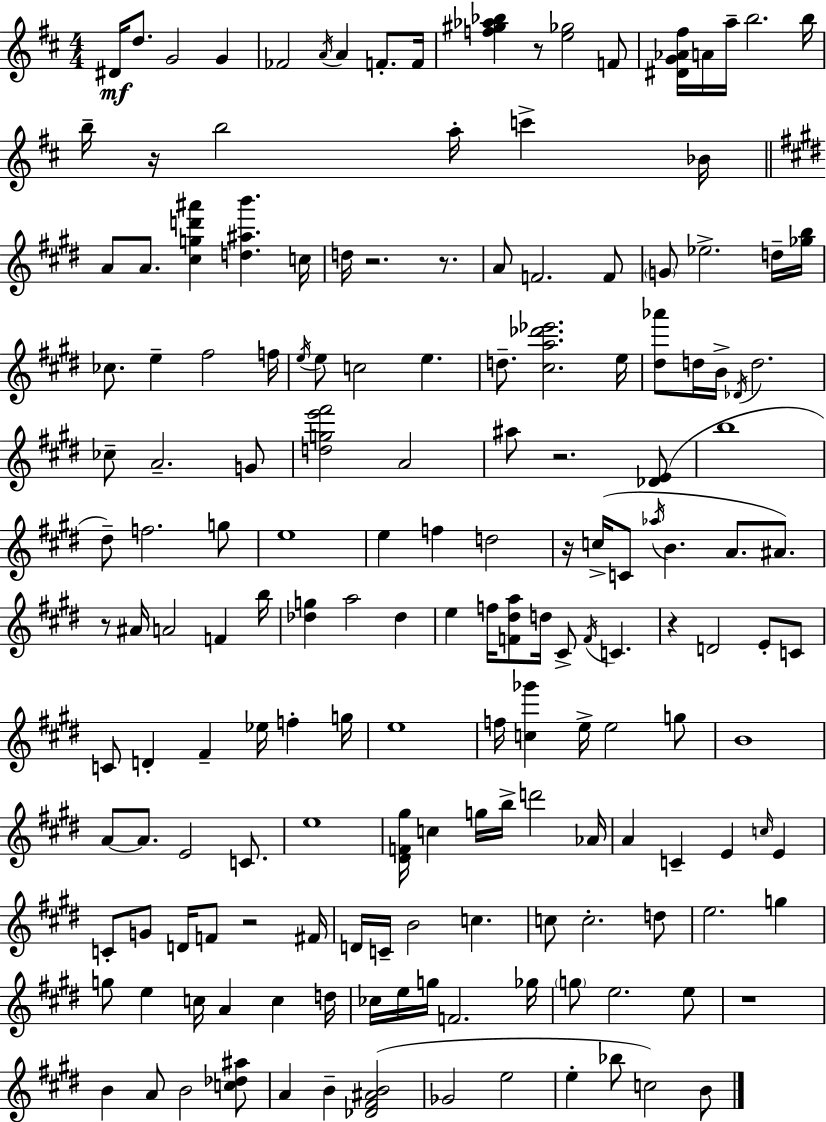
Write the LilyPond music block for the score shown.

{
  \clef treble
  \numericTimeSignature
  \time 4/4
  \key d \major
  dis'16\mf d''8. g'2 g'4 | fes'2 \acciaccatura { a'16 } a'4 f'8.-. f'16 | <f'' gis'' aes'' bes''>4 r8 <e'' ges''>2 f'8 | <dis' g' aes' fis''>16 a'16 a''16-- b''2. b''16 | \break b''16-- r16 b''2 a''16-. c'''4-> bes'16 | \bar "||" \break \key e \major a'8 a'8. <cis'' g'' d''' ais'''>4 <d'' ais'' b'''>4. c''16 | d''16 r2. r8. | a'8 f'2. f'8 | \parenthesize g'8 ees''2.-> d''16-- <ges'' b''>16 | \break ces''8. e''4-- fis''2 f''16 | \acciaccatura { e''16 } e''8 c''2 e''4. | d''8.-- <cis'' a'' des''' ees'''>2. e''16 | <dis'' aes'''>8 d''16 b'16-> \acciaccatura { des'16 } d''2. | \break ces''8-- a'2.-- g'8 | <d'' g'' e''' fis'''>2 a'2 | ais''8 r2. <des' e'>8( | b''1 | \break dis''8--) f''2. g''8 | e''1 | e''4 f''4 d''2 | r16 c''16->( c'8 \acciaccatura { aes''16 } b'4. a'8. ais'8.) | \break r8 ais'16 a'2 f'4 b''16 | <des'' g''>4 a''2 des''4 | e''4 f''16 <f' dis'' a''>8 d''16 cis'8-> \acciaccatura { f'16 } c'4. | r4 d'2 e'8-. c'8 | \break c'8 d'4-. fis'4-- ees''16 f''4-. g''16 | e''1 | f''16 <c'' ges'''>4 e''16-> e''2 g''8 | b'1 | \break a'8~ a'8. e'2 c'8. | e''1 | <dis' f' gis''>16 c''4 g''16 b''16-> d'''2 aes'16 | a'4 c'4-- e'4 \grace { c''16 } e'4 | \break c'8-. g'8 d'16 f'8 r2 fis'16 | d'16 c'16-- b'2 c''4. | c''8 c''2.-. d''8 | e''2. g''4 | \break g''8 e''4 c''16 a'4 c''4 d''16 | ces''16 e''16 g''16 f'2. ges''16 | \parenthesize g''8 e''2. e''8 | r1 | \break b'4 a'8 b'2 <c'' des'' ais''>8 | a'4 b'4-- <des' fis' ais' b'>2( | ges'2 e''2 | e''4-. bes''8 c''2) b'8 | \break \bar "|."
}